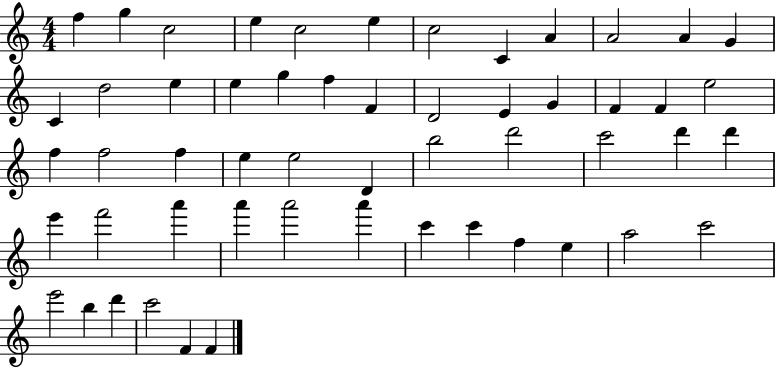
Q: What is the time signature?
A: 4/4